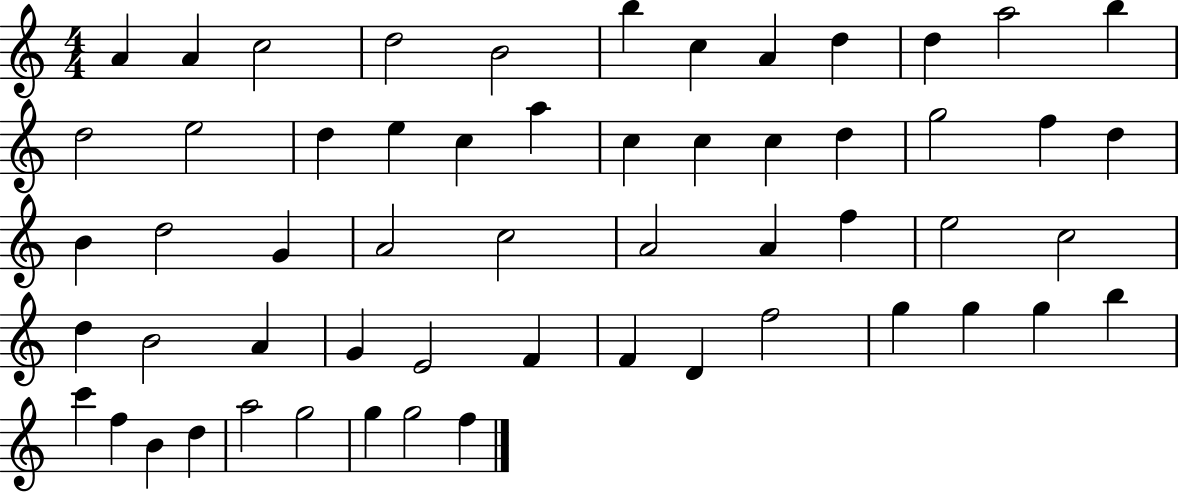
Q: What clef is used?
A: treble